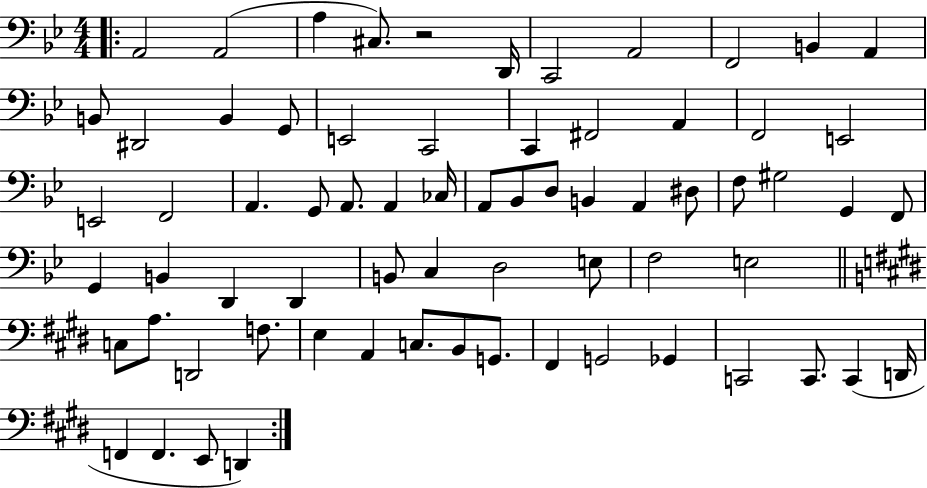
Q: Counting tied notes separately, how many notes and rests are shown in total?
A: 69